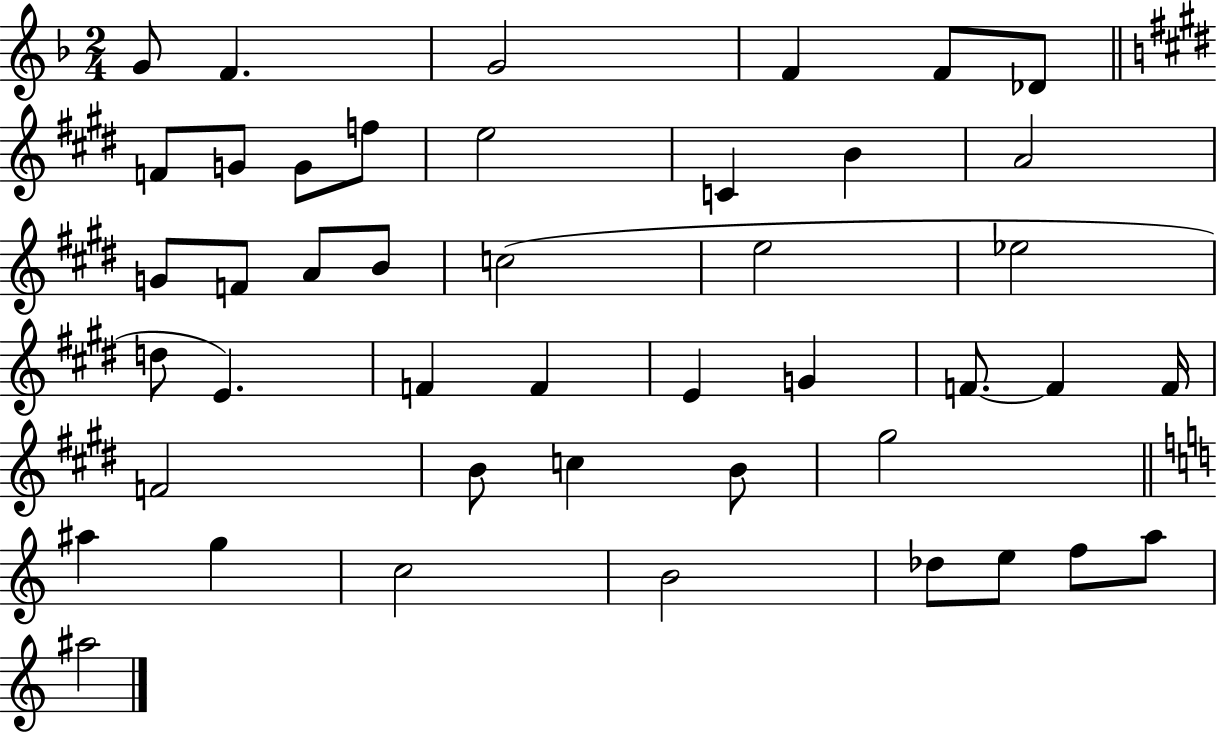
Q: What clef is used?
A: treble